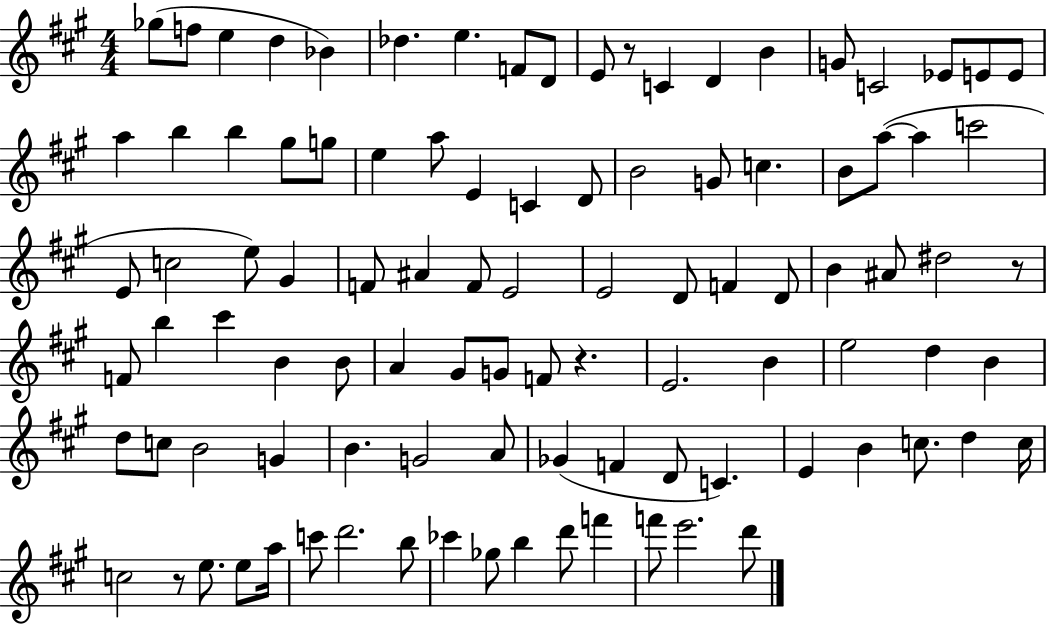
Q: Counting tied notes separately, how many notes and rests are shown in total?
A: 99